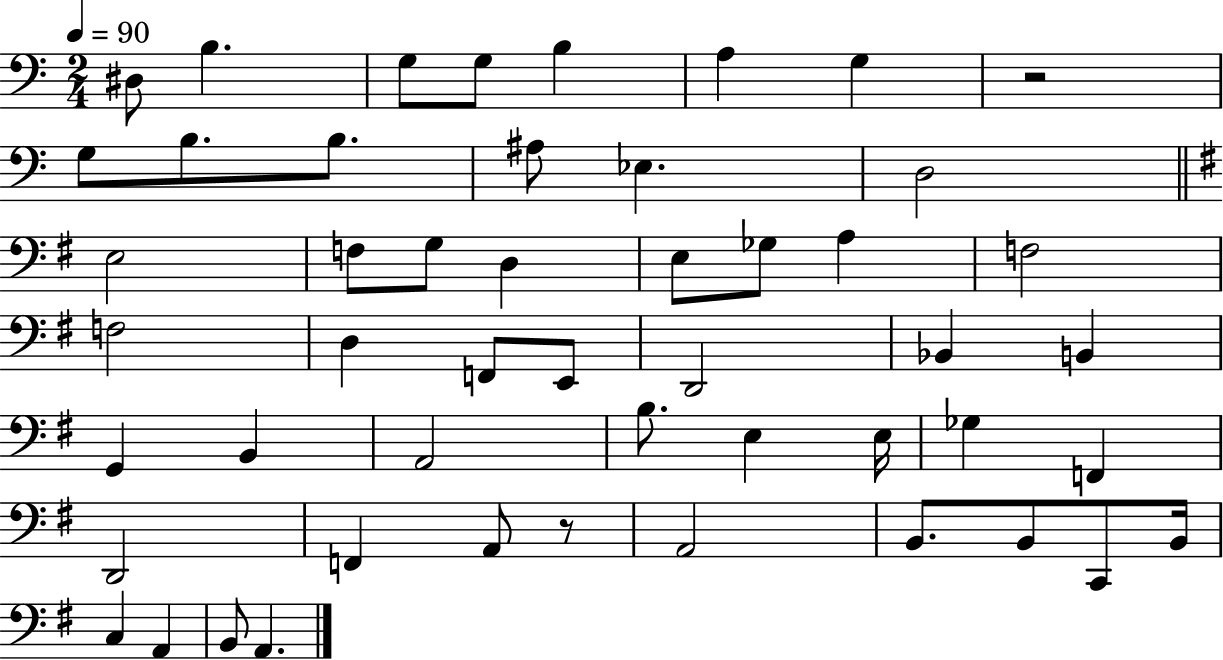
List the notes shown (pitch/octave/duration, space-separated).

D#3/e B3/q. G3/e G3/e B3/q A3/q G3/q R/h G3/e B3/e. B3/e. A#3/e Eb3/q. D3/h E3/h F3/e G3/e D3/q E3/e Gb3/e A3/q F3/h F3/h D3/q F2/e E2/e D2/h Bb2/q B2/q G2/q B2/q A2/h B3/e. E3/q E3/s Gb3/q F2/q D2/h F2/q A2/e R/e A2/h B2/e. B2/e C2/e B2/s C3/q A2/q B2/e A2/q.